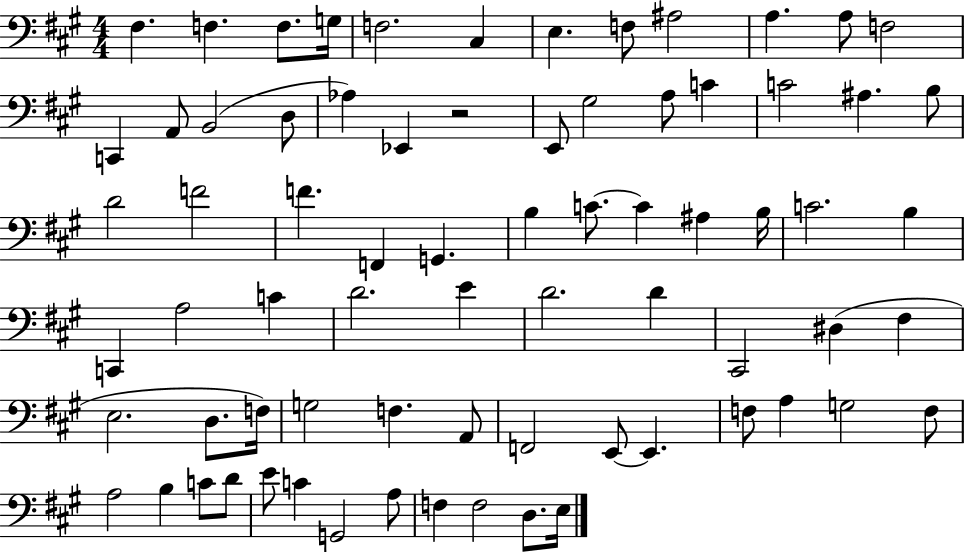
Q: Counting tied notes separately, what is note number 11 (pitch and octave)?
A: A3